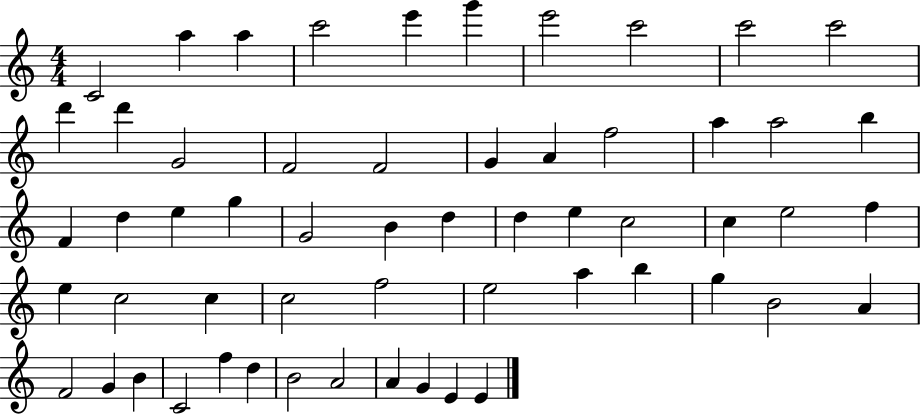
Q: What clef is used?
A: treble